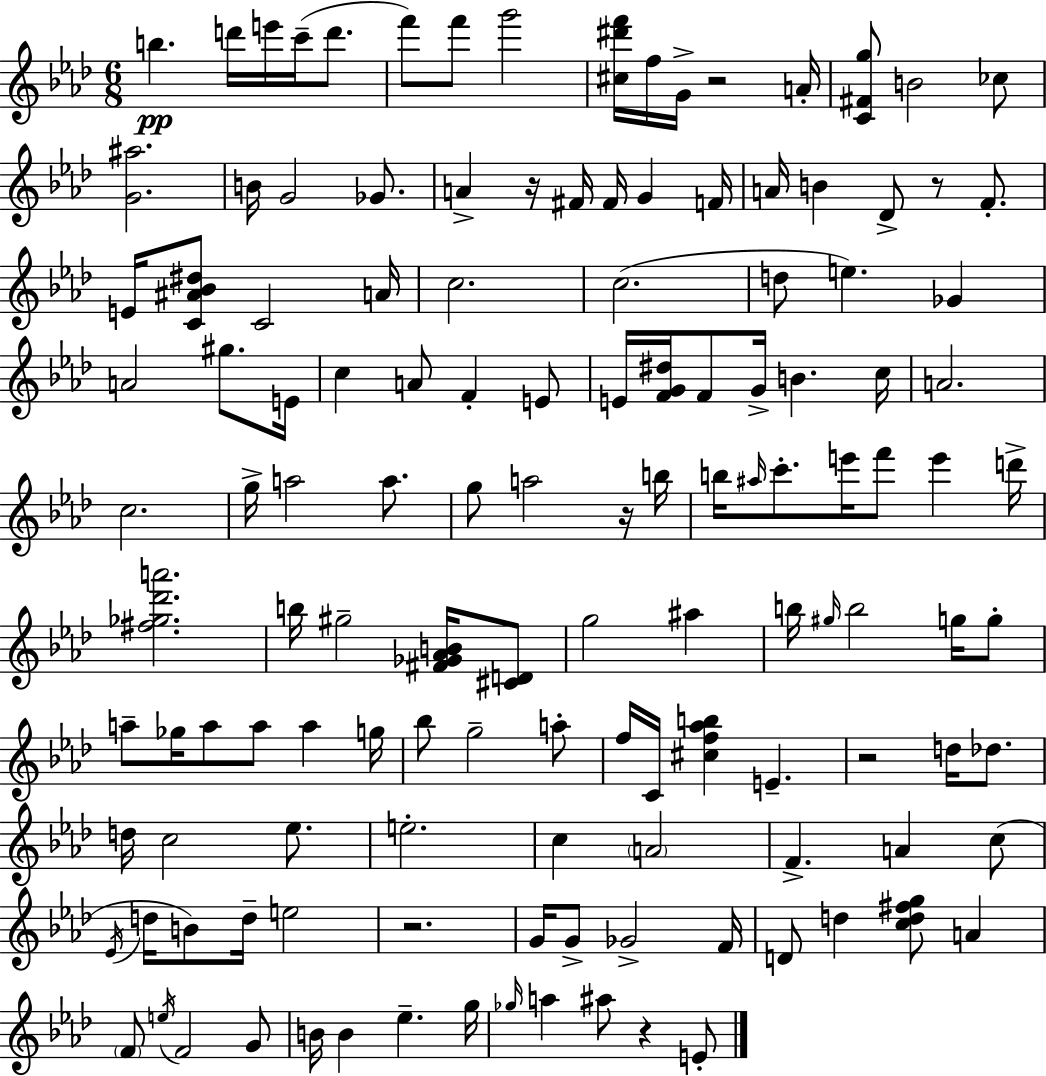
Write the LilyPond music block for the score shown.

{
  \clef treble
  \numericTimeSignature
  \time 6/8
  \key aes \major
  b''4.\pp d'''16 e'''16 c'''16--( d'''8. | f'''8) f'''8 g'''2 | <cis'' dis''' f'''>16 f''16 g'16-> r2 a'16-. | <c' fis' g''>8 b'2 ces''8 | \break <g' ais''>2. | b'16 g'2 ges'8. | a'4-> r16 fis'16 fis'16 g'4 f'16 | a'16 b'4 des'8-> r8 f'8.-. | \break e'16 <c' ais' bes' dis''>8 c'2 a'16 | c''2. | c''2.( | d''8 e''4.) ges'4 | \break a'2 gis''8. e'16 | c''4 a'8 f'4-. e'8 | e'16 <f' g' dis''>16 f'8 g'16-> b'4. c''16 | a'2. | \break c''2. | g''16-> a''2 a''8. | g''8 a''2 r16 b''16 | b''16 \grace { ais''16 } c'''8.-. e'''16 f'''8 e'''4 d'''16-> | \break <fis'' ges'' des''' a'''>2. | b''16 gis''2-- <fis' ges' aes' b'>16 <cis' d'>8 | g''2 ais''4 | b''16 \grace { gis''16 } b''2 g''16 g''8-. | \break a''8-- ges''16 a''8 a''8 a''4 g''16 | bes''8 g''2-- a''8-. | f''16 c'16 <cis'' f'' aes'' b''>4 e'4.-- | r2 d''16 des''8. | \break d''16 c''2 ees''8. | e''2.-. | c''4 \parenthesize a'2 | f'4.-> a'4 c''8( | \break \acciaccatura { ees'16 } d''16 b'8) d''16-- e''2 | r2. | g'16 g'8-> ges'2-> f'16 | d'8 d''4 <c'' d'' fis'' g''>8 a'4 | \break \parenthesize f'8 \acciaccatura { e''16 } f'2 g'8 | b'16 b'4 ees''4.-- g''16 | \grace { ges''16 } a''4 ais''8 r4 e'8-. | \bar "|."
}